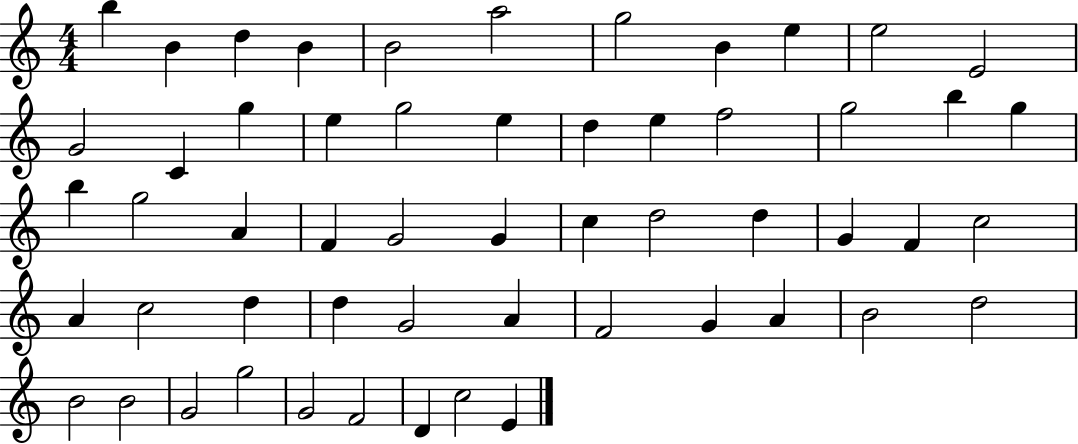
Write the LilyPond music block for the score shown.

{
  \clef treble
  \numericTimeSignature
  \time 4/4
  \key c \major
  b''4 b'4 d''4 b'4 | b'2 a''2 | g''2 b'4 e''4 | e''2 e'2 | \break g'2 c'4 g''4 | e''4 g''2 e''4 | d''4 e''4 f''2 | g''2 b''4 g''4 | \break b''4 g''2 a'4 | f'4 g'2 g'4 | c''4 d''2 d''4 | g'4 f'4 c''2 | \break a'4 c''2 d''4 | d''4 g'2 a'4 | f'2 g'4 a'4 | b'2 d''2 | \break b'2 b'2 | g'2 g''2 | g'2 f'2 | d'4 c''2 e'4 | \break \bar "|."
}